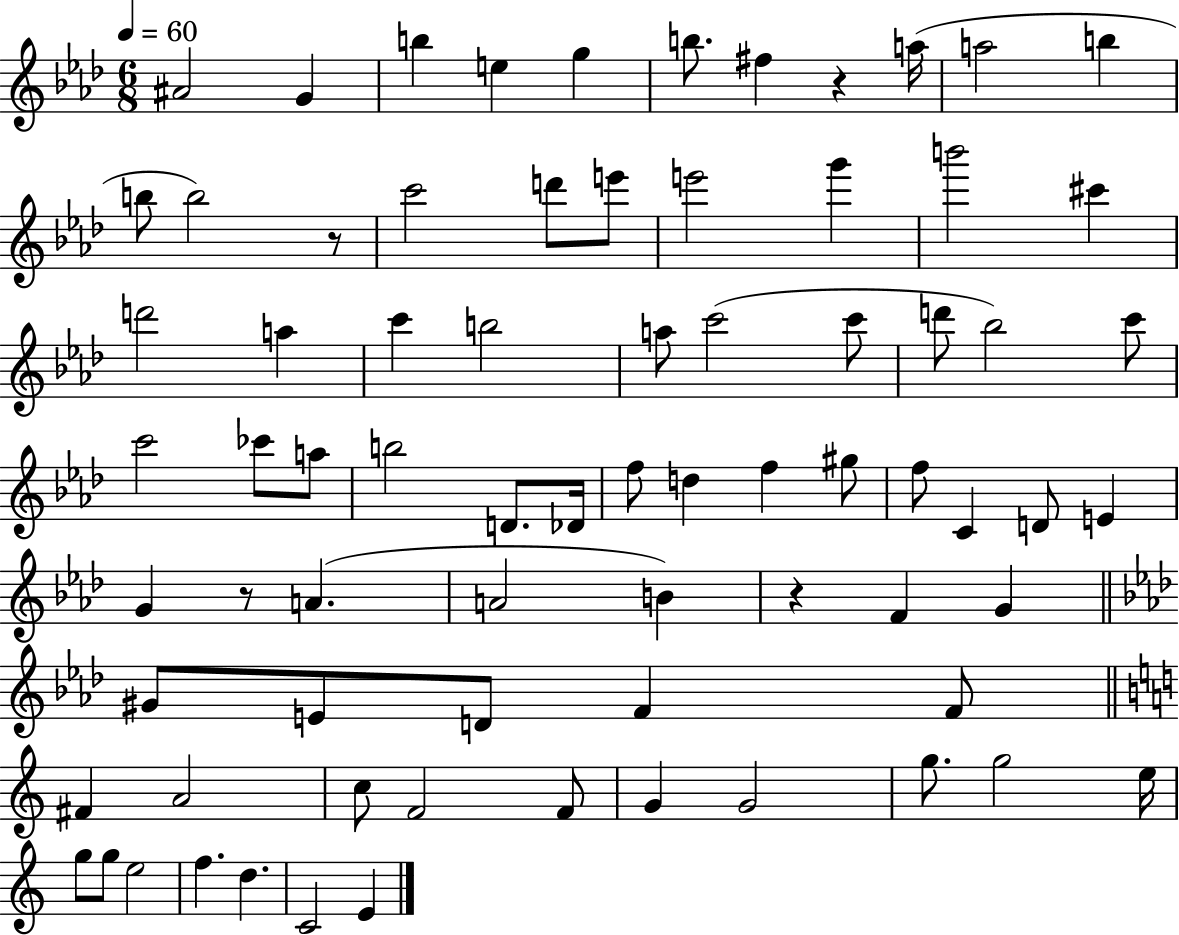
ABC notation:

X:1
T:
M:6/8
L:1/8
Q:1/4=60
K:Ab
^A4 G2 | =b2 =e2 g2 | =b3/2 ^f2 z2 (=a/2 | =a4 =b2 |
=b =b4) z | c'4 =d' =e' | =e'4 g'2 | =b'4 ^c'2 |
=d'4 =a2 | c'2 =b4 | =a (c'4 c' | =d' b4) c' |
c'4 _c' =a | =b4 =D3/2 _D/2 | f =d2 f2 ^g | f C2 =D =E2 |
G2 z (=A3 | =A4 =B2) | z2 F2 G2 ||
K:Ab
^G =E =D F2 F ||
K:Am
^F2 A4 | c F4 F | G2 G4 | g3/2 g4 e/2 |
g g e4 | f3 d3 | C4 E2 |]